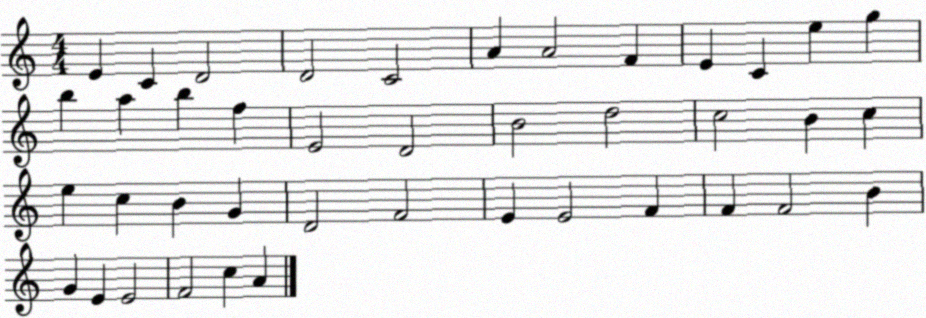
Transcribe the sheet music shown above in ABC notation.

X:1
T:
M:4/4
L:1/8
K:C
E2 C2 D4 | D4 C4 | A2 A4 F2 | E2 C2 e2 g2 |
b2 a2 b2 f2 | E4 D4 | B4 d4 | c4 B2 c2 |
e2 c2 B2 G2 | D4 F4 | E2 E4 F2 | F2 F4 B2 |
G2 E2 E4 | F4 c2 A2 |]